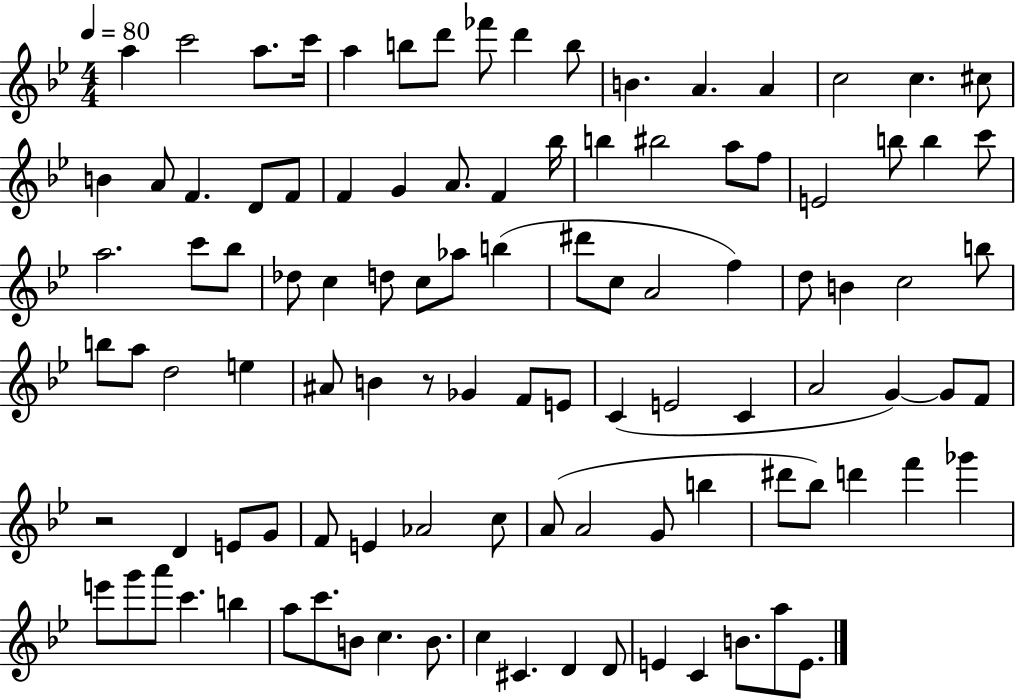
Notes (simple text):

A5/q C6/h A5/e. C6/s A5/q B5/e D6/e Fb6/e D6/q B5/e B4/q. A4/q. A4/q C5/h C5/q. C#5/e B4/q A4/e F4/q. D4/e F4/e F4/q G4/q A4/e. F4/q Bb5/s B5/q B#5/h A5/e F5/e E4/h B5/e B5/q C6/e A5/h. C6/e Bb5/e Db5/e C5/q D5/e C5/e Ab5/e B5/q D#6/e C5/e A4/h F5/q D5/e B4/q C5/h B5/e B5/e A5/e D5/h E5/q A#4/e B4/q R/e Gb4/q F4/e E4/e C4/q E4/h C4/q A4/h G4/q G4/e F4/e R/h D4/q E4/e G4/e F4/e E4/q Ab4/h C5/e A4/e A4/h G4/e B5/q D#6/e Bb5/e D6/q F6/q Gb6/q E6/e G6/e A6/e C6/q. B5/q A5/e C6/e. B4/e C5/q. B4/e. C5/q C#4/q. D4/q D4/e E4/q C4/q B4/e. A5/e E4/e.